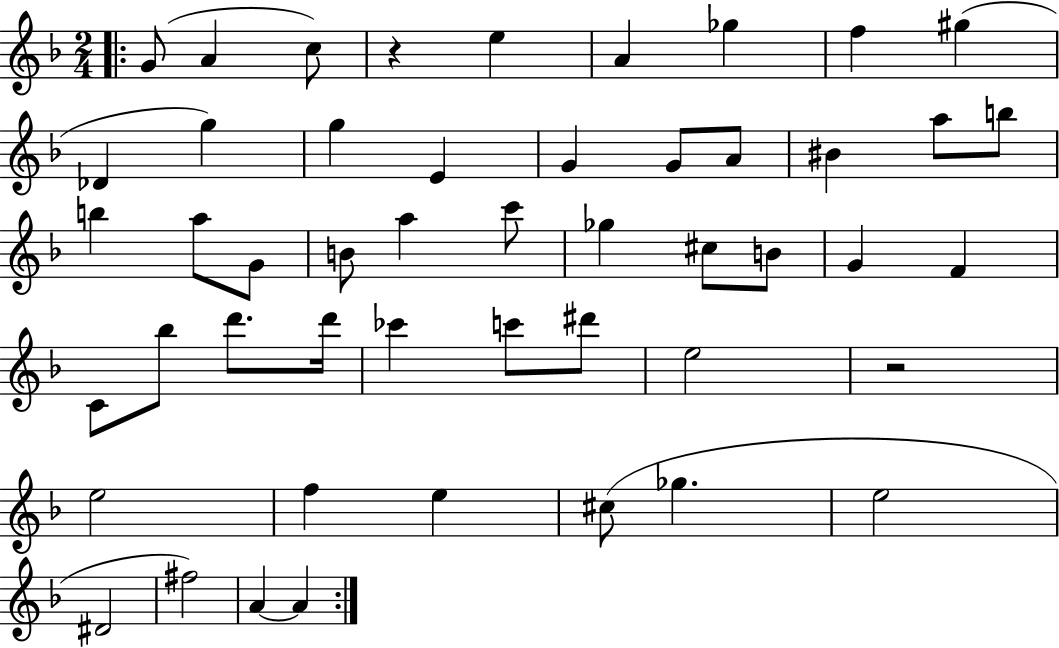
X:1
T:
M:2/4
L:1/8
K:F
|: (G A2 c) | z2 e2 | A2 _g2 | f2 (^g2 |
_D2 g2) | g2 E2 | G2 G A | ^B2 a =b |
=b2 a G | =B a2 c' | _g2 ^c =B | G2 F2 |
C b d'3/2 d'/2 | _c'2 =c' ^d' | e4 | z4 |
e4 | f2 e2 | (^c _g3 | e4 |
^D4 | ^f4) | A2- A2 :|